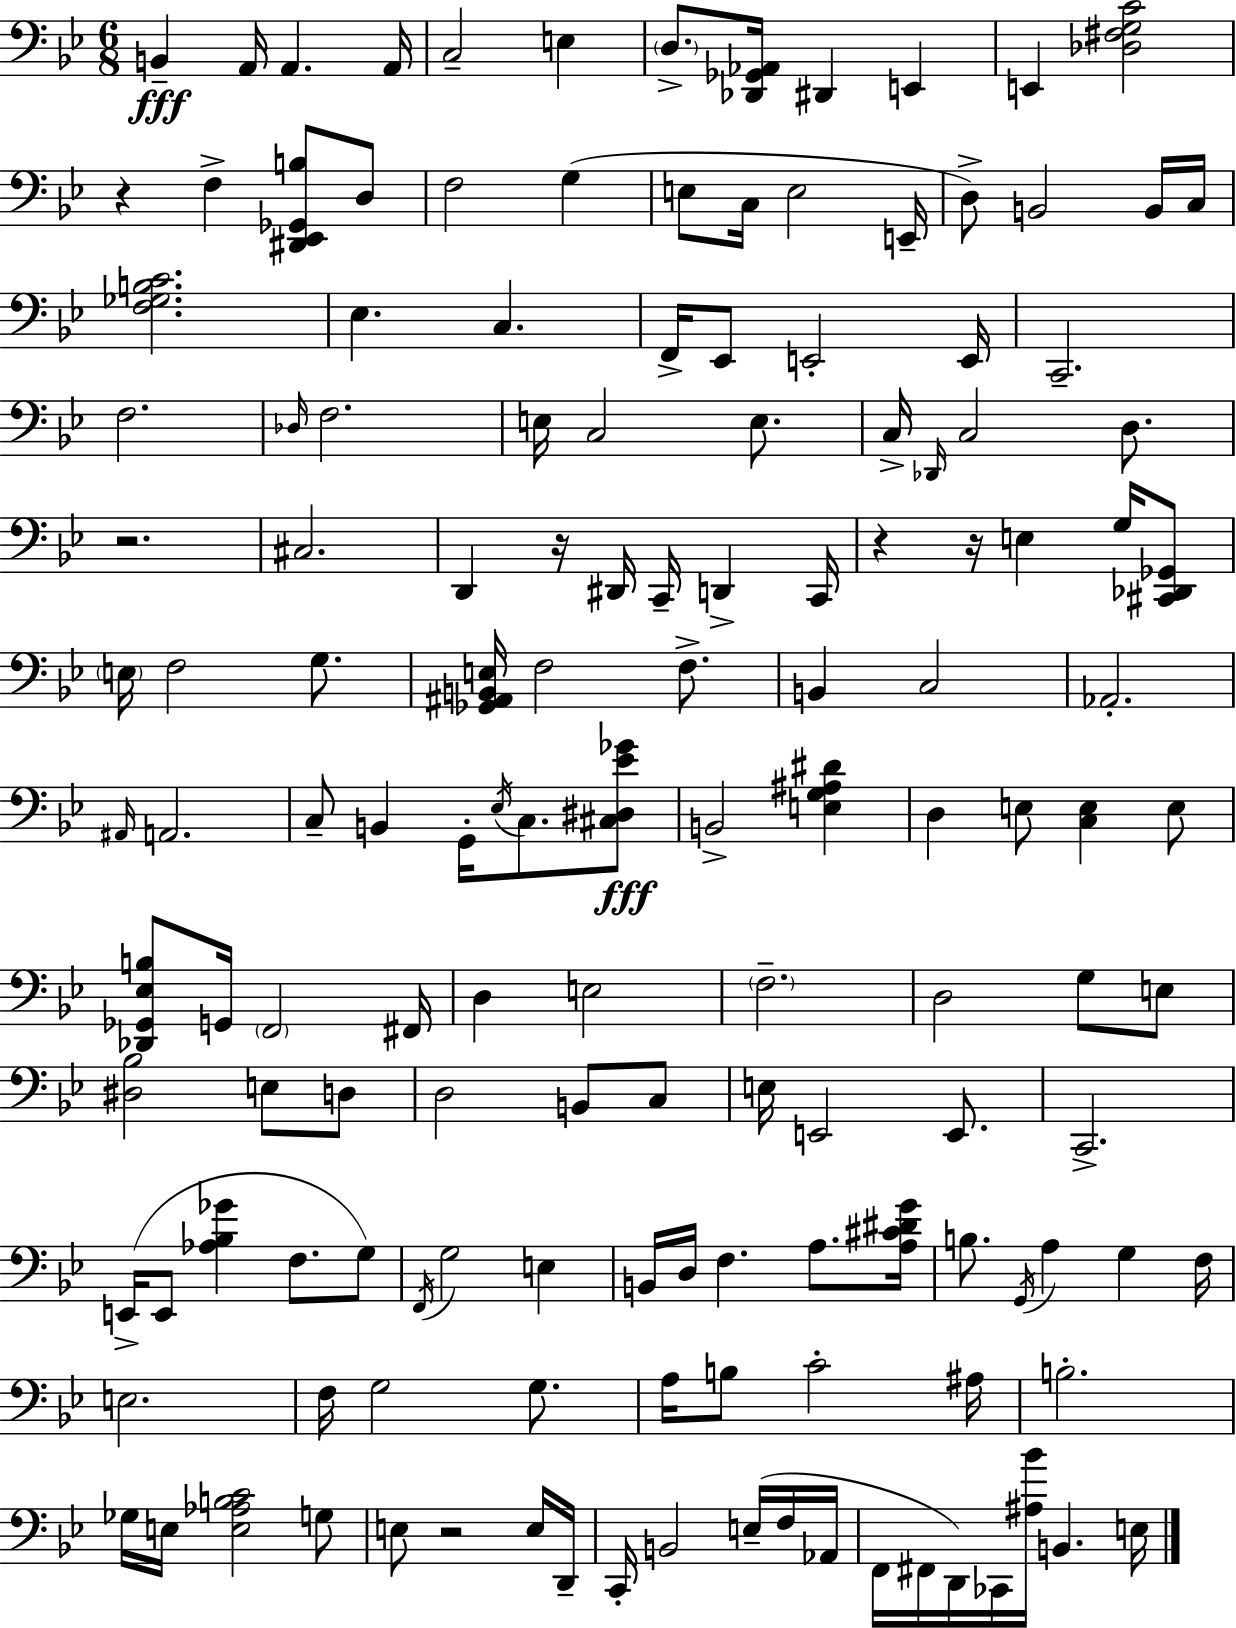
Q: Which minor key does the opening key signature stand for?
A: G minor